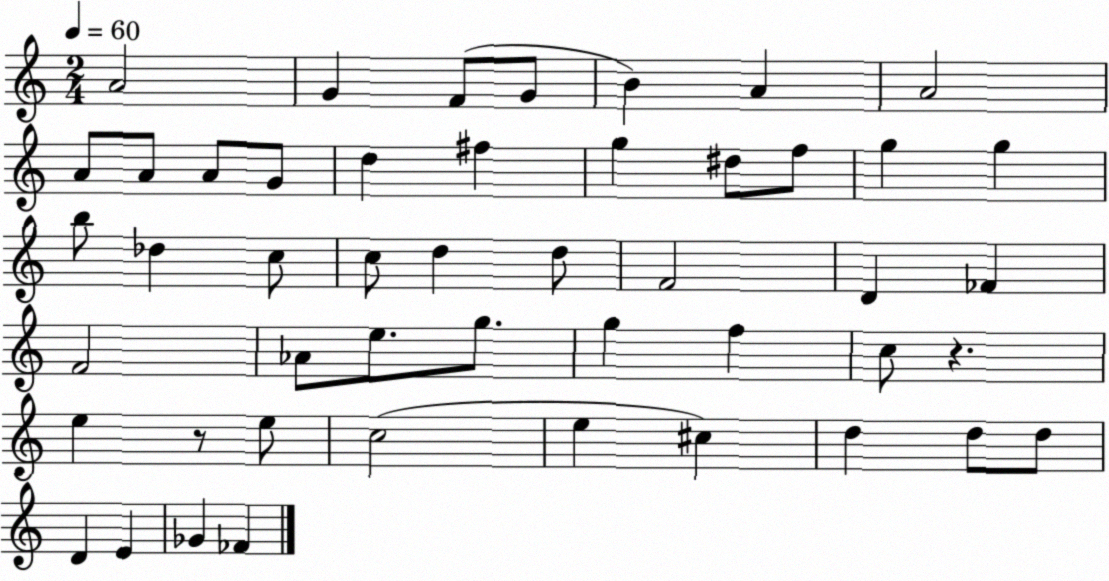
X:1
T:
M:2/4
L:1/8
Q:1/4=60
K:C
A4 | G2 (F G | B2) A2 | A4 |
A A A G | d2 ^f2 | g2 ^d f | g2 g2 |
b _d2 c | c d2 d | F4 | D2 _F2 |
F4 | _A e3/2 g3/2 | g2 f2 | c z3 |
e2 z e | (c4 | e2 ^c2) | d2 d d |
D2 E2 | _G2 _F2 |]